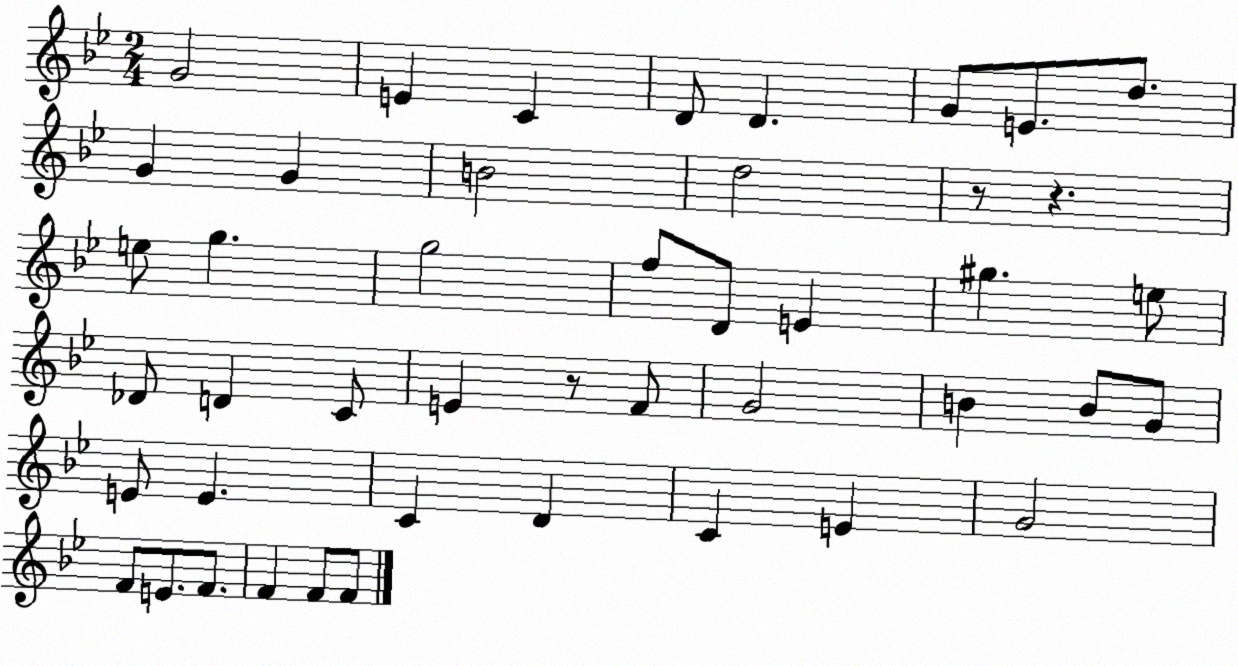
X:1
T:
M:2/4
L:1/8
K:Bb
G4 | =E2 C2 | D D3 | G =E3/2 d3/2 |
G2 G2 | =B4 | d4 | z z3 |
=e g3 | g4 | f D =E2 | ^g3 =e |
_D =D2 C | =E2 z F | G4 | =B2 =B G |
=E =E3 | C2 D2 | C2 =E2 | G4 |
F =E3/2 F3/2 | F2 F F |]